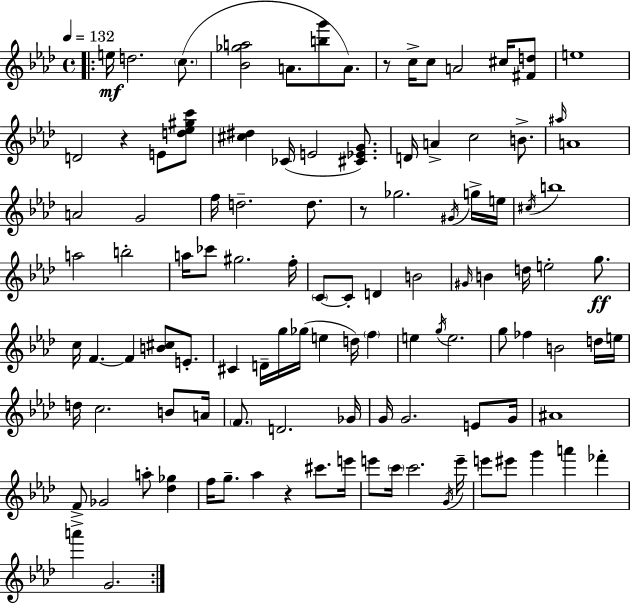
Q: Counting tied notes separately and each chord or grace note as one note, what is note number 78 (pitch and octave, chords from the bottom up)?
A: D4